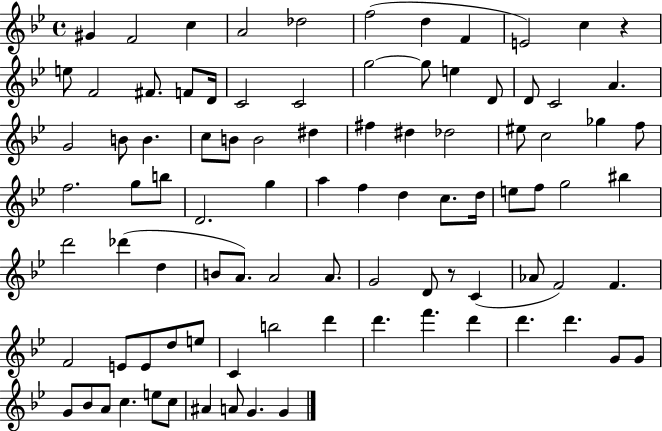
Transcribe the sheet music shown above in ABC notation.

X:1
T:
M:C
L:1/8
K:Bb
^G2 F4 c2 | A4 _d4 | (f4 d2 F2 | =E4) c2 z2 |
=e F4 ^F3/2 =F D/2 | C4 C4 | g4- g =e2 D | D C4 A3 |
G4 =B =B3 | c =B =B4 ^d2 | ^f2 ^d2 _d4 | ^e c4 _g2 f |
f6 g =b | D6 g2 | a2 f2 d2 c3/2 d/2 | =e f g4 ^b2 |
d'4 (_d'2 =d2 | =B A3/2) A4 A3/2 | G4 D z (C2 | _A F4) F3 |
F4 =E =E d =e | C2 =b4 d'2 | d'3 f'3 d'2 | d'3 d'3 G G |
G B A c3 =e c | ^A2 =A G3 G2 |]